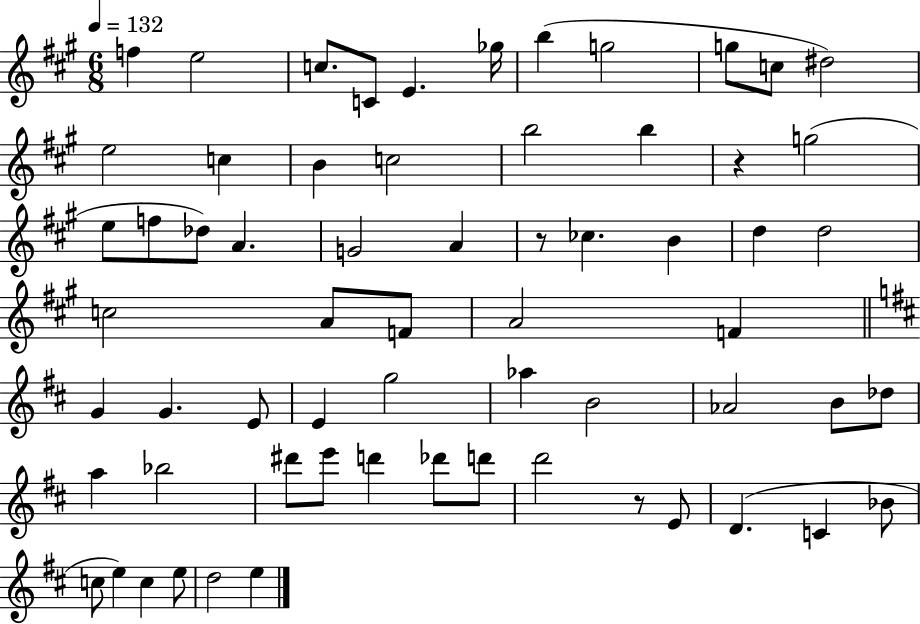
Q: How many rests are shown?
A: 3